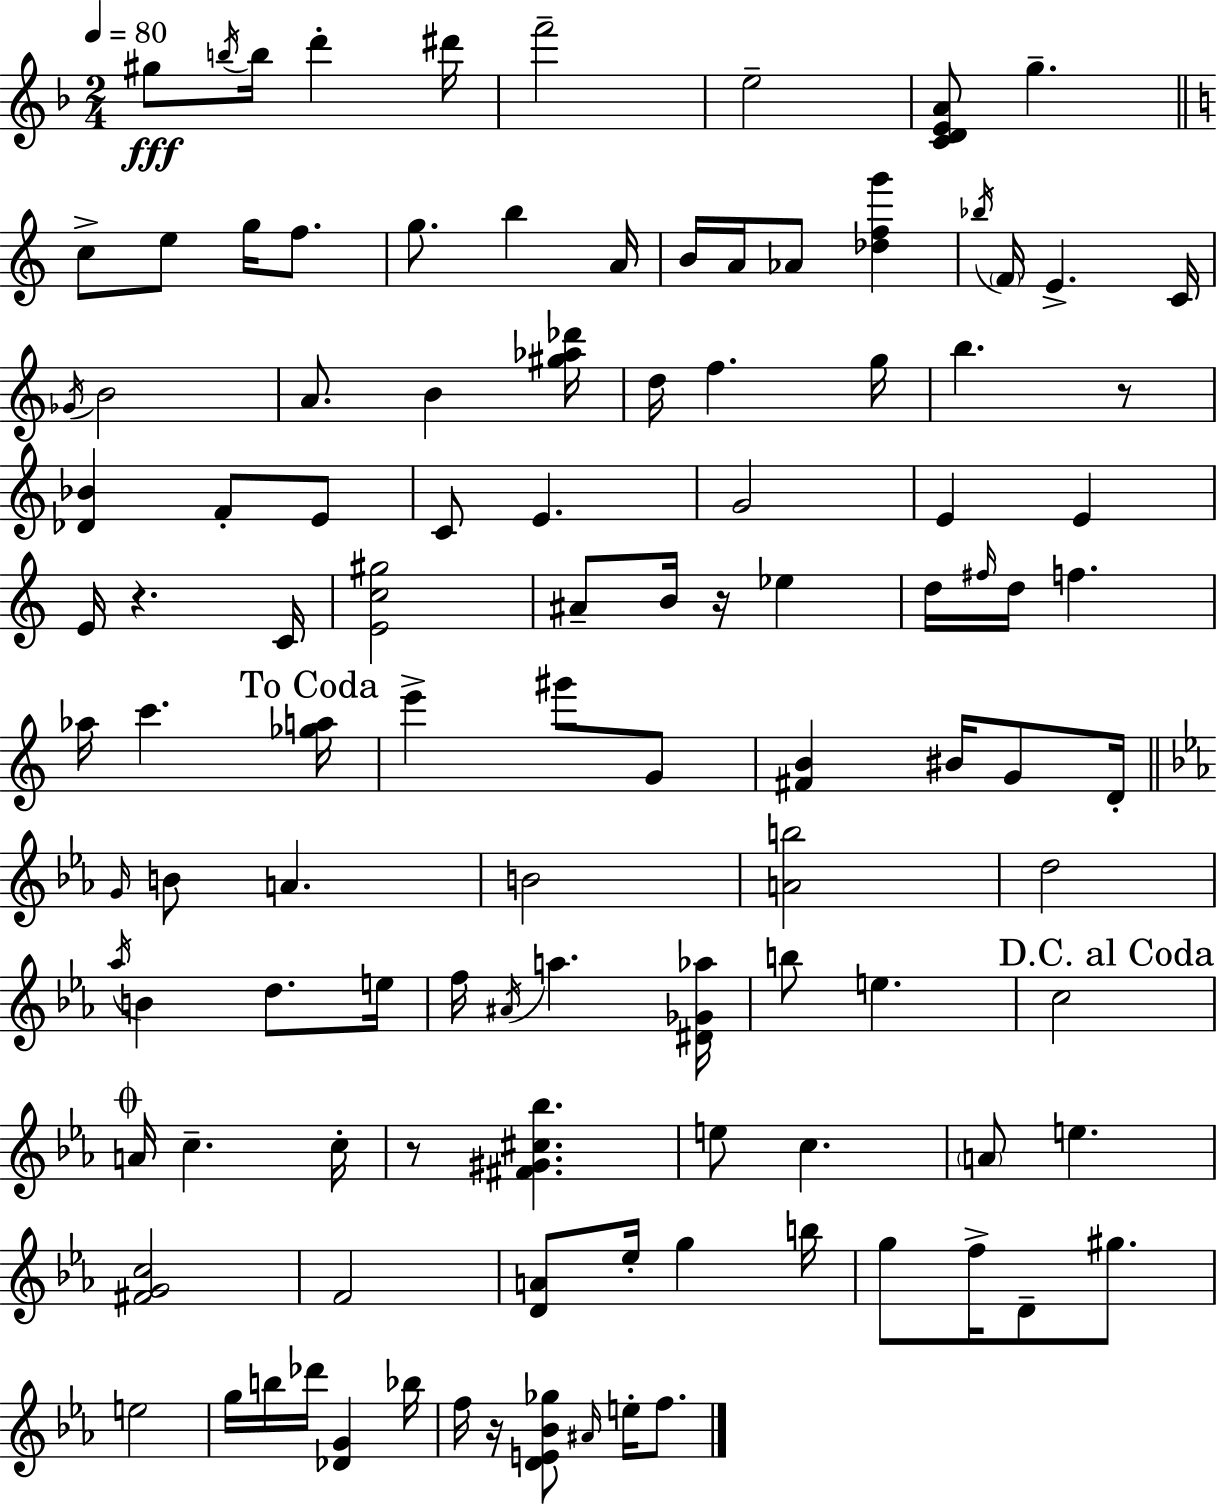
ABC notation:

X:1
T:
M:2/4
L:1/8
Q:1/4=80
K:F
!fff!^g {/=b/2} =b/2 .d'2 ^d'/2 | !tenuto!f'4 | !tenuto!e4 | [CDEA] !tenuto!g3 ||
K:C
!accent!c e g/2 f3/2 | g3/2 b2 A/2 | B/2 A/2 _A [_dfg']2 | {/_b/2} F/2 !accent!E3 C/2 |
{/_G/2} B4 | A3/2 B2 [^g_a_d']/2 | d/2 f3 g/2 | b3 z |
[_D_B]2 .F E | C E3 | G4 | E2 E2 |
E/2 z3 C/2 | [Ec^g]4 | !tenuto!^A B/2 z/2 _e2 | d/2 {^f/2} d/2 =f3 |
_a/2 c'3 [_g=a]/2 "^To Coda"| !accent!e'2 ^g' =G | [^FB]2 ^B/2 G .D/2 ||
K:Cm
{G/2} =B =A3 | =B4 | [=A=b]4 | d4 |
{/a/2} =B2 d3/2 =e/2 | f/2 {/^A/2} =a3 [^D_G_a]/2 | =b =e3 | c4 "^D.C. al Coda"|
!coda!=A/2 !tenuto!c3 .c/2 | z [^F^G^cb]3 | =e c3 | =A =e3 |
[^FGc]4 | F4 | [D=A] .e/2 g2 =b/2 | g !accent!f/2 !tenuto!D ^g3/2 |
=e4 | g/2 =b/2 _d'/2 [_DG]2 _b/2 | f/2 z/2 [D=EB_g] {^A/2} .=e/2 f3/2 |]